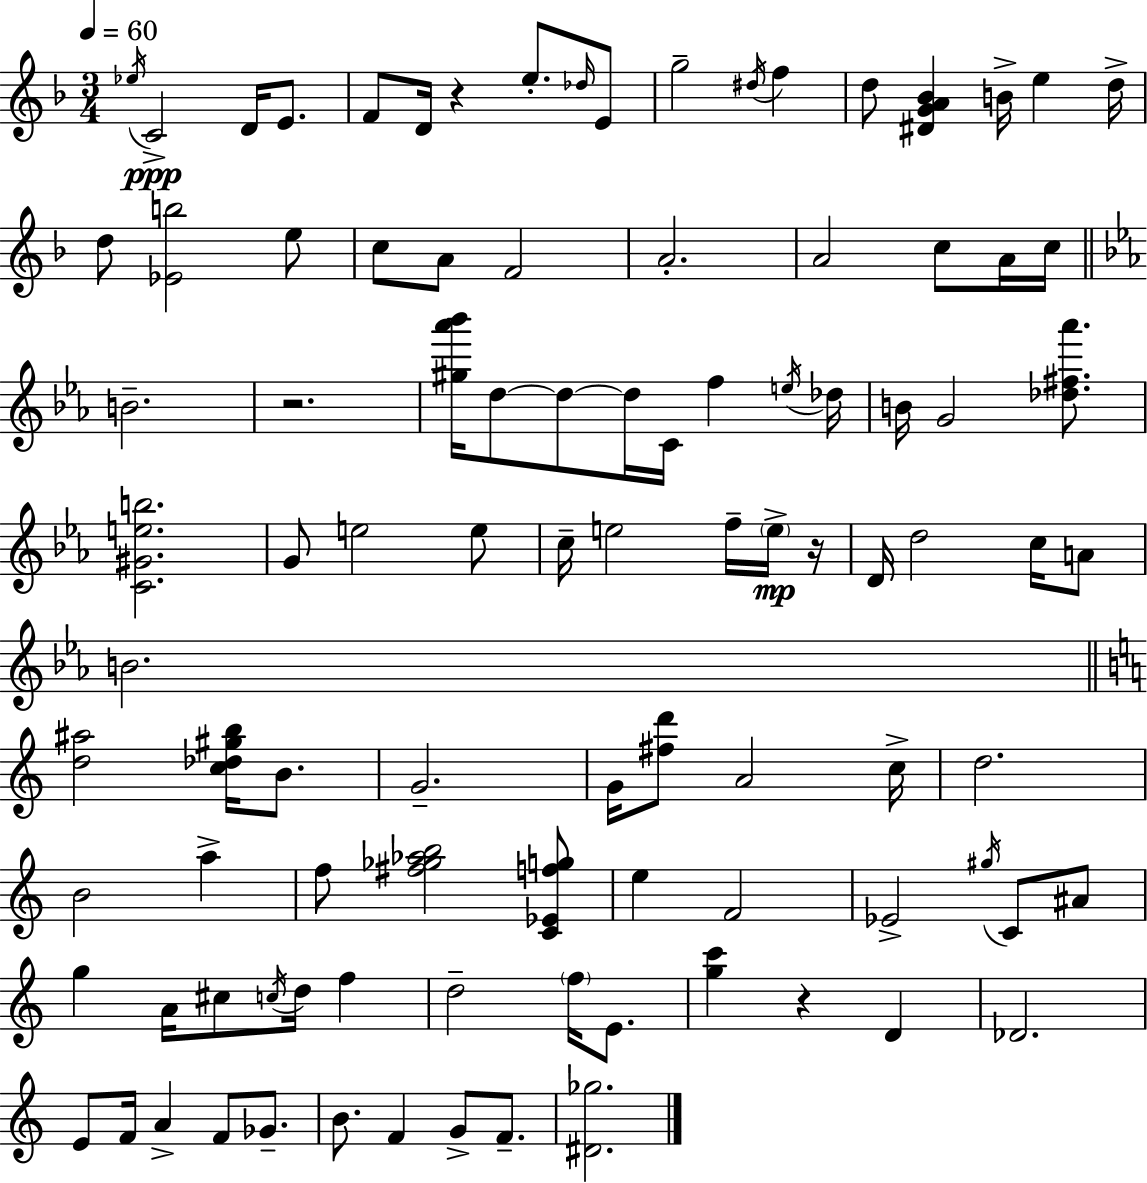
{Eb5/s} C4/h D4/s E4/e. F4/e D4/s R/q E5/e. {Db5/s} E4/e G5/h {D#5/s} F5/q D5/e [D#4,G4,A4,Bb4]/q B4/s E5/q D5/s D5/e [Eb4,B5]/h E5/e C5/e A4/e F4/h A4/h. A4/h C5/e A4/s C5/s B4/h. R/h. [G#5,Ab6,Bb6]/s D5/e D5/e D5/s C4/s F5/q {E5/s} Db5/s B4/s G4/h [Db5,F#5,Ab6]/e. [C4,G#4,E5,B5]/h. G4/e E5/h E5/e C5/s E5/h F5/s E5/s R/s D4/s D5/h C5/s A4/e B4/h. [D5,A#5]/h [C5,Db5,G#5,B5]/s B4/e. G4/h. G4/s [F#5,D6]/e A4/h C5/s D5/h. B4/h A5/q F5/e [F#5,Gb5,Ab5,B5]/h [C4,Eb4,F5,G5]/e E5/q F4/h Eb4/h {G#5/s} C4/e A#4/e G5/q A4/s C#5/e {C5/s} D5/s F5/q D5/h F5/s E4/e. [G5,C6]/q R/q D4/q Db4/h. E4/e F4/s A4/q F4/e Gb4/e. B4/e. F4/q G4/e F4/e. [D#4,Gb5]/h.